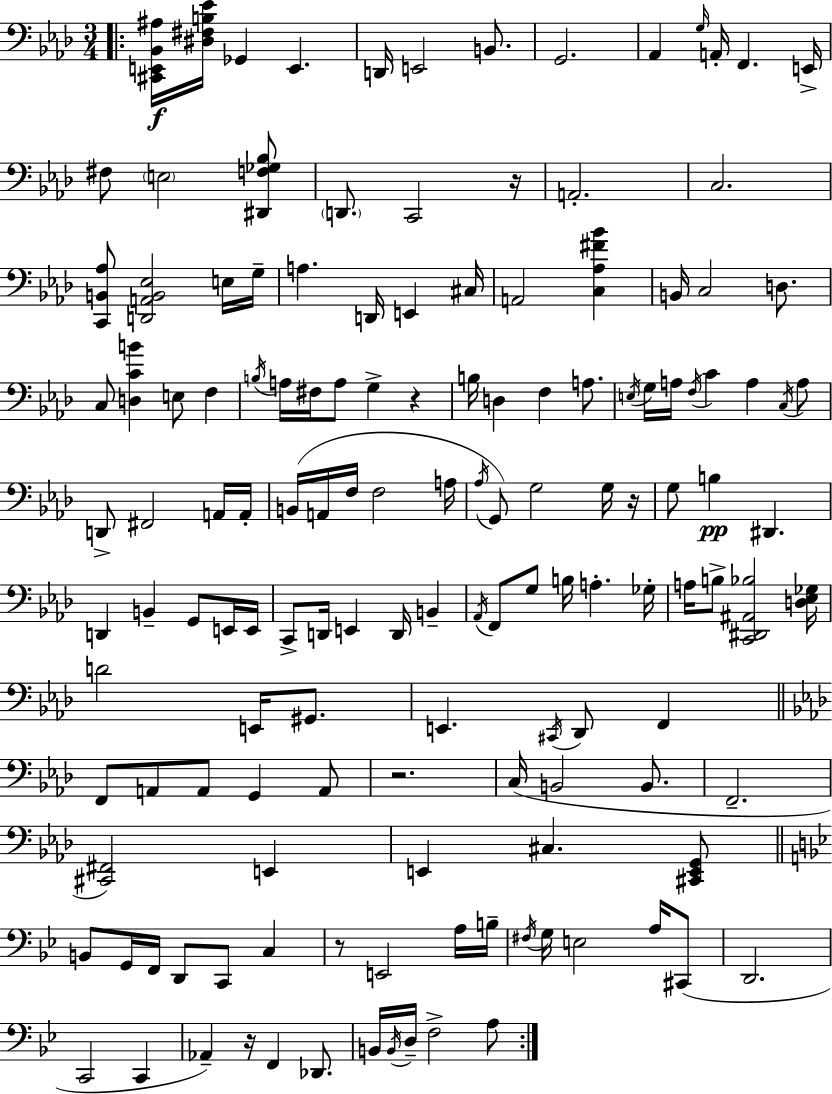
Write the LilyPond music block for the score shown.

{
  \clef bass
  \numericTimeSignature
  \time 3/4
  \key aes \major
  \repeat volta 2 { \bar ".|:" <cis, e, bes, ais>16\f <dis fis b ees'>16 ges,4 e,4. | d,16 e,2 b,8. | g,2. | aes,4 \grace { g16 } a,16-. f,4. e,16-> | \break fis8 \parenthesize e2 <dis, f ges bes>8 | \parenthesize d,8. c,2 r16 | a,2.-. | c2. | \break <c, b, aes>8 <d, a, b, ees>2 e16 g16-- | a4. d,16 e,4 cis16 | a,2 <c aes fis' bes'>4 | b,16 c2 d8. | \break c8 <d c' b'>4 e8 f4 | \acciaccatura { b16 } a16 fis16 a8 g4-> r4 | b16 d4 f4 a8. | \acciaccatura { e16 } g16 a16 \acciaccatura { f16 } c'4 a4 \acciaccatura { c16 } a8 | \break d,8-> fis,2 a,16 a,16-. | b,16( a,16 f16 f2 a16 | \acciaccatura { aes16 }) g,8 g2 g16 r16 | g8 b4\pp dis,4. | \break d,4 b,4-- g,8 e,16 e,16 | c,8-> d,16 e,4 d,16 b,4-- | \acciaccatura { aes,16 } f,8 g8 b16 a4.-. ges16-. | a16 b8-> <c, dis, ais, bes>2 <d ees ges>16 | \break d'2 e,16 gis,8. | e,4. \acciaccatura { cis,16 } des,8 f,4 | \bar "||" \break \key f \minor f,8 a,8 a,8 g,4 a,8 | r2. | c16( b,2 b,8. | f,2.-- | \break <cis, fis,>2) e,4 | e,4 cis4. <cis, e, g,>8 | \bar "||" \break \key g \minor b,8 g,16 f,16 d,8 c,8 c4 | r8 e,2 a16 b16-- | \acciaccatura { fis16 } g16 e2 a16 cis,8( | d,2. | \break c,2 c,4 | aes,4--) r16 f,4 des,8. | b,16 \acciaccatura { b,16 } d16-- f2-> a8 | }
}